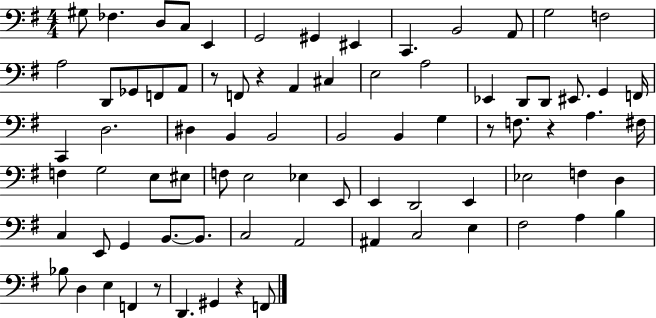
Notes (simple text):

G#3/e Fb3/q. D3/e C3/e E2/q G2/h G#2/q E#2/q C2/q. B2/h A2/e G3/h F3/h A3/h D2/e Gb2/e F2/e A2/e R/e F2/e R/q A2/q C#3/q E3/h A3/h Eb2/q D2/e D2/e E#2/e. G2/q F2/s C2/q D3/h. D#3/q B2/q B2/h B2/h B2/q G3/q R/e F3/e. R/q A3/q. F#3/s F3/q G3/h E3/e E#3/e F3/e E3/h Eb3/q E2/e E2/q D2/h E2/q Eb3/h F3/q D3/q C3/q E2/e G2/q B2/e. B2/e. C3/h A2/h A#2/q C3/h E3/q F#3/h A3/q B3/q Bb3/e D3/q E3/q F2/q R/e D2/q. G#2/q R/q F2/e